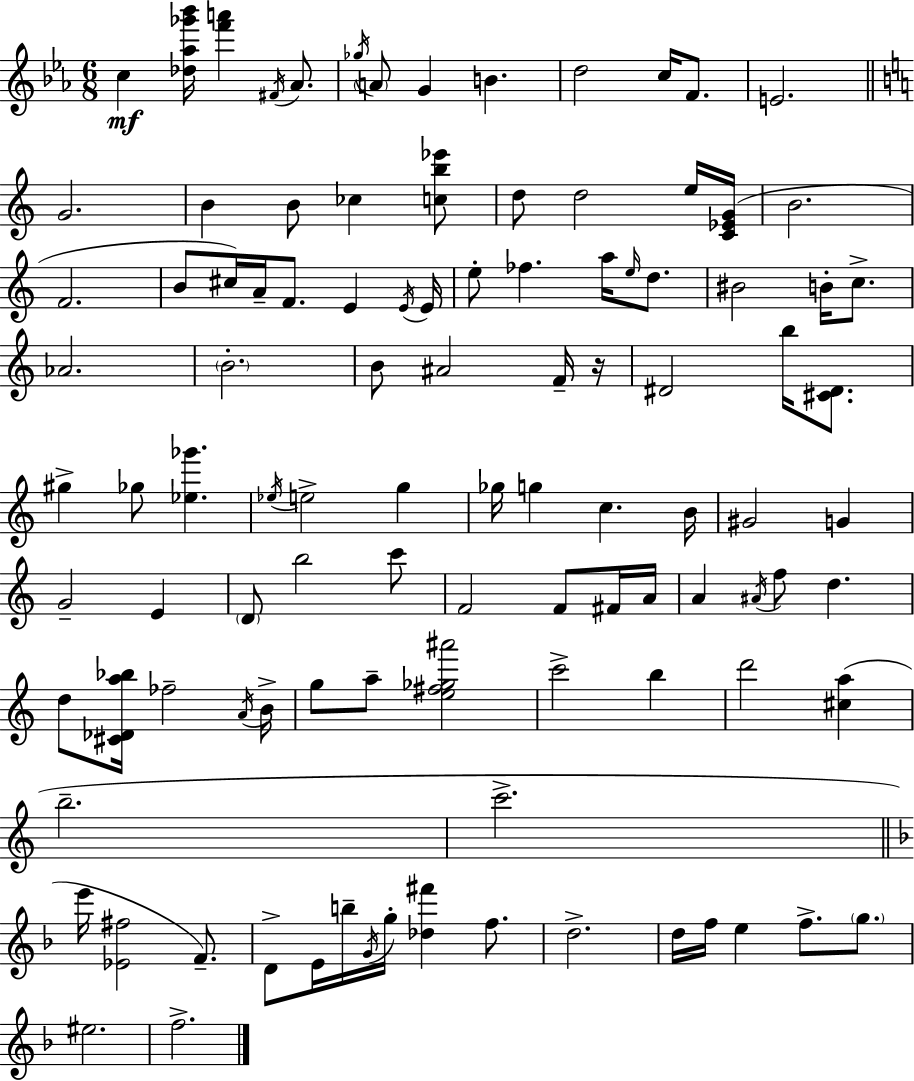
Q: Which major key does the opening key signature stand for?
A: Eb major